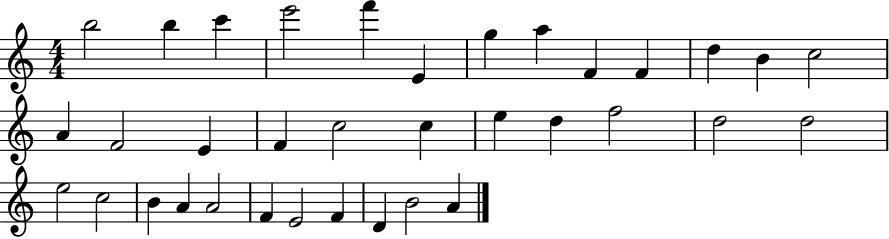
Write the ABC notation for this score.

X:1
T:
M:4/4
L:1/8
K:C
b4 b2 c'2 | e'4 f'2 E2 | g2 a2 F2 F2 | d2 B2 c4 |
A2 F4 E2 | F2 c4 c2 | e2 d2 f4 | d4 d4 |
e4 c4 | B2 A2 A4 | F2 E4 F2 | D2 B4 A2 |]